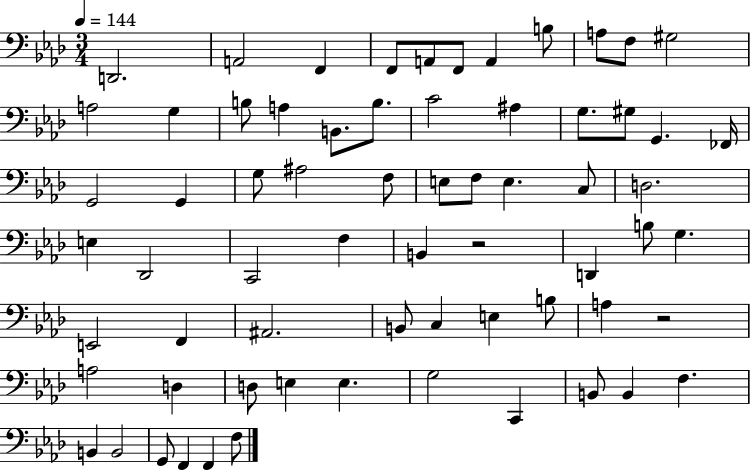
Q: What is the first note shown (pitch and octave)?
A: D2